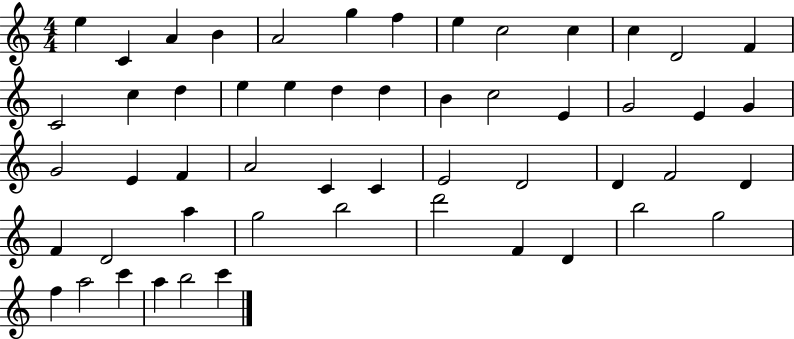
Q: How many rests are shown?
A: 0